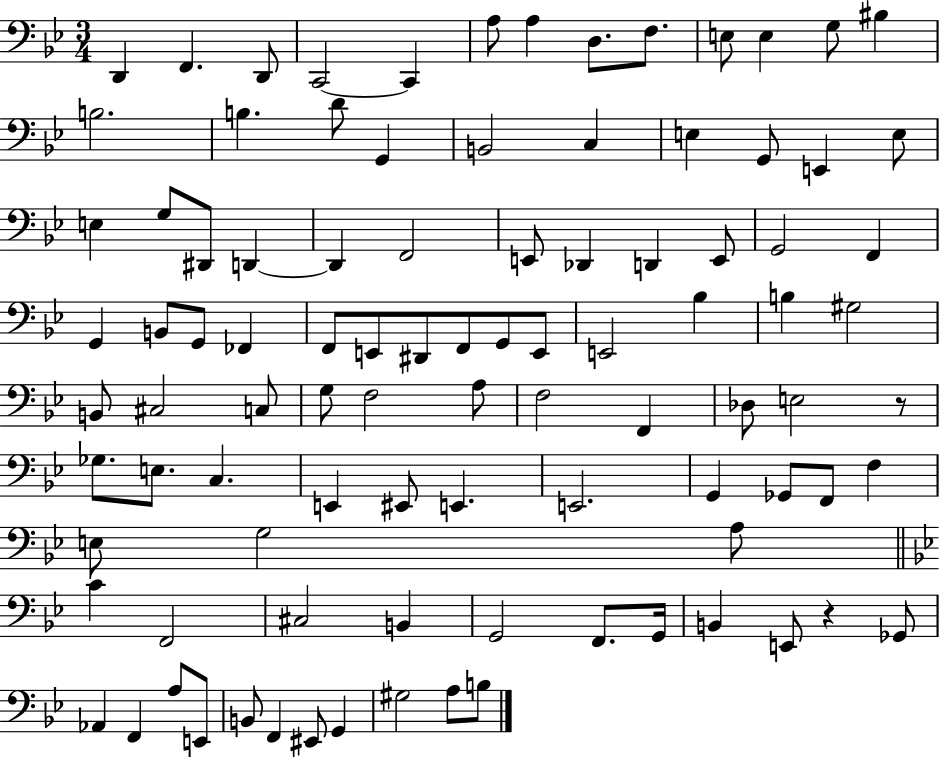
{
  \clef bass
  \numericTimeSignature
  \time 3/4
  \key bes \major
  d,4 f,4. d,8 | c,2~ c,4 | a8 a4 d8. f8. | e8 e4 g8 bis4 | \break b2. | b4. d'8 g,4 | b,2 c4 | e4 g,8 e,4 e8 | \break e4 g8 dis,8 d,4~ | d,4 f,2 | e,8 des,4 d,4 e,8 | g,2 f,4 | \break g,4 b,8 g,8 fes,4 | f,8 e,8 dis,8 f,8 g,8 e,8 | e,2 bes4 | b4 gis2 | \break b,8 cis2 c8 | g8 f2 a8 | f2 f,4 | des8 e2 r8 | \break ges8. e8. c4. | e,4 eis,8 e,4. | e,2. | g,4 ges,8 f,8 f4 | \break e8 g2 a8 | \bar "||" \break \key bes \major c'4 f,2 | cis2 b,4 | g,2 f,8. g,16 | b,4 e,8 r4 ges,8 | \break aes,4 f,4 a8 e,8 | b,8 f,4 eis,8 g,4 | gis2 a8 b8 | \bar "|."
}